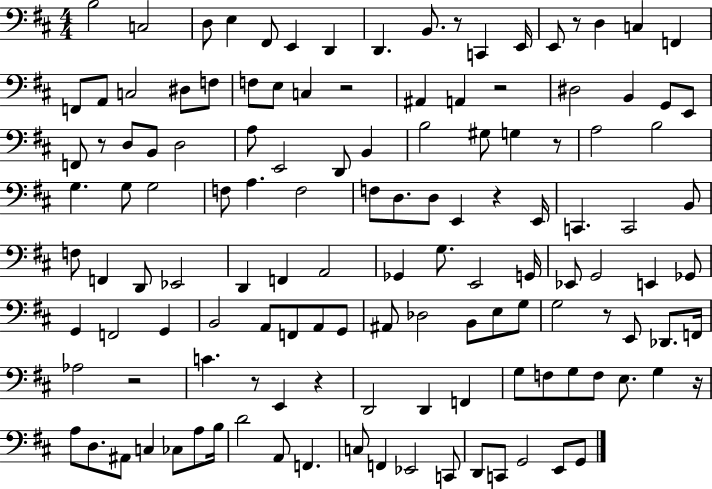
B3/h C3/h D3/e E3/q F#2/e E2/q D2/q D2/q. B2/e. R/e C2/q E2/s E2/e R/e D3/q C3/q F2/q F2/e A2/e C3/h D#3/e F3/e F3/e E3/e C3/q R/h A#2/q A2/q R/h D#3/h B2/q G2/e E2/e F2/e R/e D3/e B2/e D3/h A3/e E2/h D2/e B2/q B3/h G#3/e G3/q R/e A3/h B3/h G3/q. G3/e G3/h F3/e A3/q. F3/h F3/e D3/e. D3/e E2/q R/q E2/s C2/q. C2/h B2/e F3/e F2/q D2/e Eb2/h D2/q F2/q A2/h Gb2/q G3/e. E2/h G2/s Eb2/e G2/h E2/q Gb2/e G2/q F2/h G2/q B2/h A2/e F2/e A2/e G2/e A#2/e Db3/h B2/e E3/e G3/e G3/h R/e E2/e Db2/e. F2/s Ab3/h R/h C4/q. R/e E2/q R/q D2/h D2/q F2/q G3/e F3/e G3/e F3/e E3/e. G3/q R/s A3/e D3/e. A#2/e C3/q Cb3/e A3/e B3/s D4/h A2/e F2/q. C3/e F2/q Eb2/h C2/e D2/e C2/e G2/h E2/e G2/e